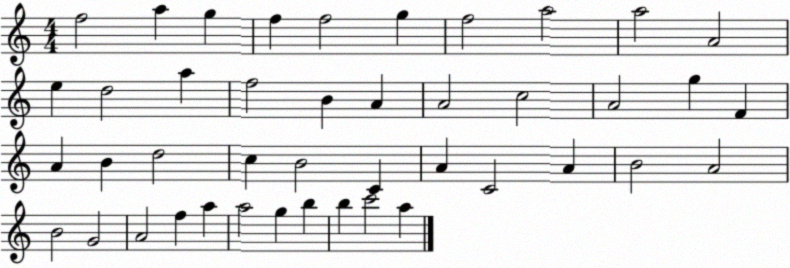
X:1
T:
M:4/4
L:1/8
K:C
f4 a2 g2 | f2 f4 g2 | f4 a4 | a4 A4 |
e2 d4 a2 | f4 B2 A2 | A4 c4 | A4 g2 F2 |
A2 B2 d4 | c2 B4 C2 | A2 C4 A2 | B4 A4 |
B4 G4 | A4 f2 a2 | a4 g2 b2 | b2 c'4 a2 |]